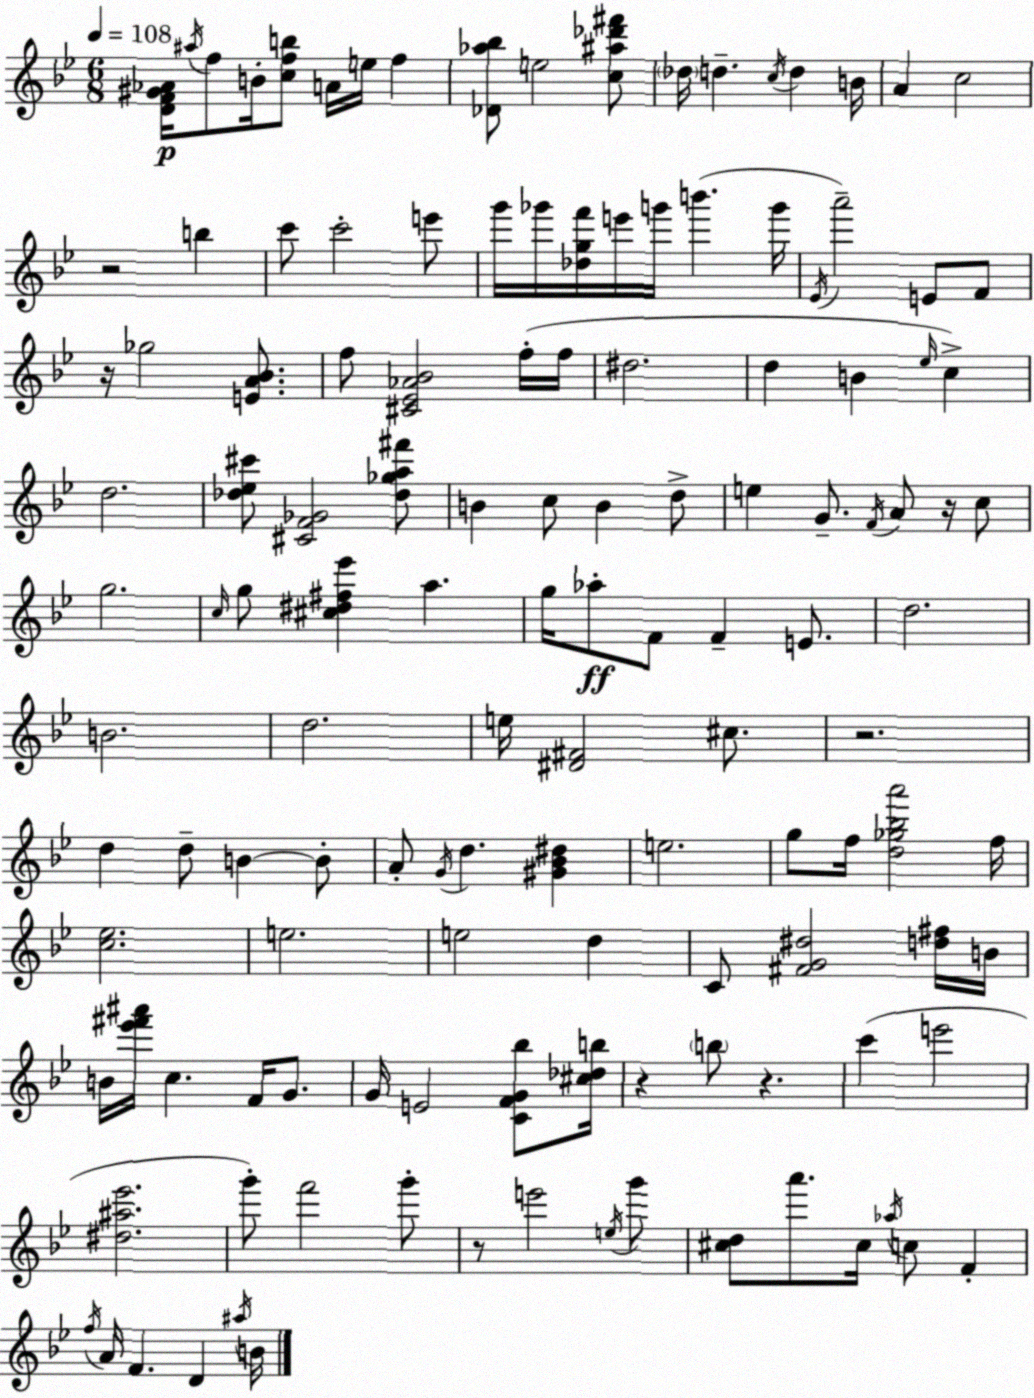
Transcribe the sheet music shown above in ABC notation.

X:1
T:
M:6/8
L:1/8
Q:1/4=108
K:Gm
!p![DF^G_A]/2 {/^a/2} f .=B/2 [cf=b] =A/2 =e/2 f2 | [_D_ab] =e4 [c^a_d'^f'] | _d/2 !tenuto!=d3 {/c/2} =d2 =B/2 | A2 c4 |
z4 =b2 | c' .c'4 =e' | g'/2 _g'/2 [_d=gf']/2 =e'/2 =g'/2 (=b'3 =g'/2 | {/E/2} !tenuto!a'4) =E F |
z/2 _g4 [=EAB]3/2 | f [^CE_AB]4 (.f/2 f/2 | ^d6 | d2 =B2 {e/2} !accent!c2) |
d6 | [_de^c'] [^CF_G]4 [_d_ga^f'] | =B2 c =B2 !accent!d | =e2 !tenuto!G3/2 {/F/2} A z/2 c |
g6 | {c/2} g [^c^d^fe']2 a3 | g/2 !ff!._a F !tenuto!F2 =E3/2 | d6 |
=B6 | d6 | =e/2 [^D^F]4 ^c3/2 | z6 |
d2 !tenuto!d =B2- .=B | .A {/G/2} d3 [^GB^d]2 | =e6 | g f/2 [d_gba']4 f/2 |
[ce]6 | =e6 | =e4 d2 | C [^FG^d]4 [=d^f]/2 =B/2 |
=B/2 [e'^f'^a']/2 c3 =F/2 G3/2 | G/2 =E4 [CFGb] [^c_d=b]/2 | z2 =b z3 | (c'2 =e'4 |
[^d^ae']6 | .g') f'4 .g' | z =e'4 {/=e/2} g' | [^cd] a'3/2 ^c/2 {/_a/2} =c .F2 |
{/f/2} A/2 F3 D2 {/^a/2} =B/2 |]